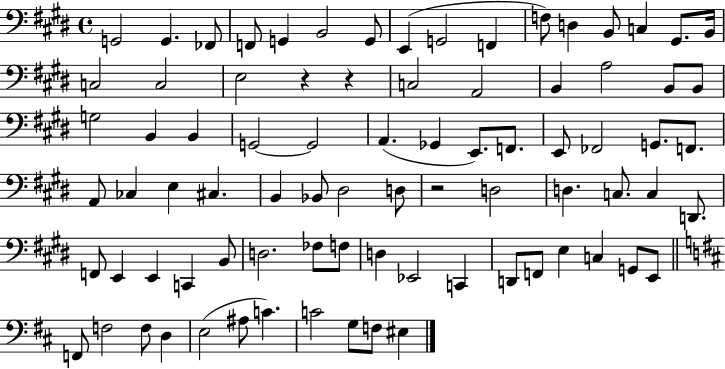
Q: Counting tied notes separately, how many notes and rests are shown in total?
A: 82